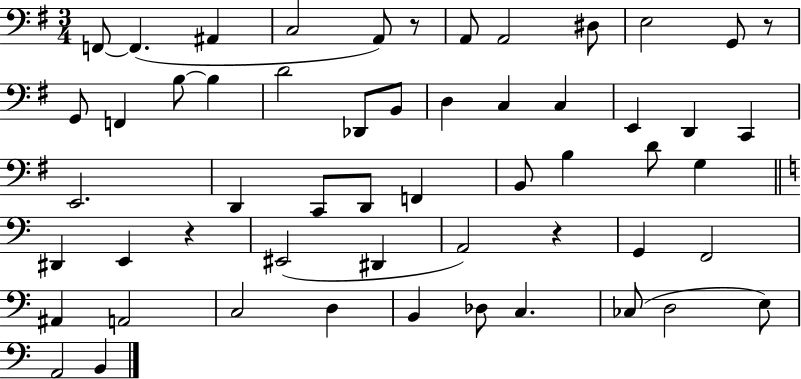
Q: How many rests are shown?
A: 4